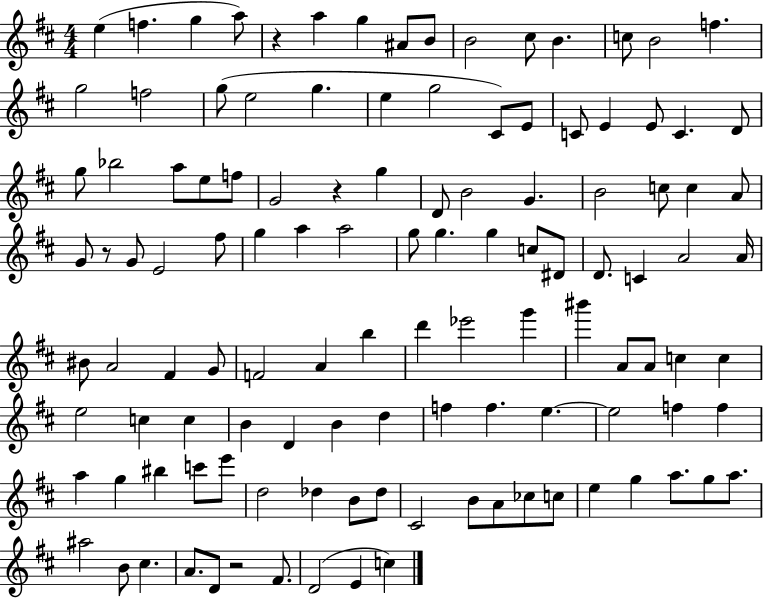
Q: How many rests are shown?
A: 4